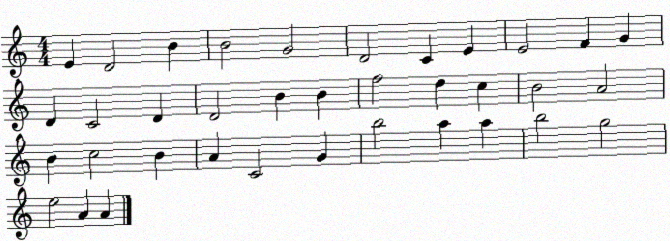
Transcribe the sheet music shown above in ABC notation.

X:1
T:
M:4/4
L:1/8
K:C
E2 D4 B2 | B4 G4 | D4 C2 E2 | E4 F2 G2 |
D2 C4 D2 | D4 B2 B2 | f4 d2 c2 | B4 A4 |
B2 c4 B2 | A2 C4 G2 | b4 a2 a2 | b4 g4 |
e4 A2 A2 |]